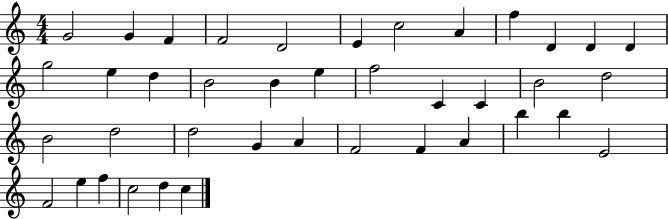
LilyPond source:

{
  \clef treble
  \numericTimeSignature
  \time 4/4
  \key c \major
  g'2 g'4 f'4 | f'2 d'2 | e'4 c''2 a'4 | f''4 d'4 d'4 d'4 | \break g''2 e''4 d''4 | b'2 b'4 e''4 | f''2 c'4 c'4 | b'2 d''2 | \break b'2 d''2 | d''2 g'4 a'4 | f'2 f'4 a'4 | b''4 b''4 e'2 | \break f'2 e''4 f''4 | c''2 d''4 c''4 | \bar "|."
}